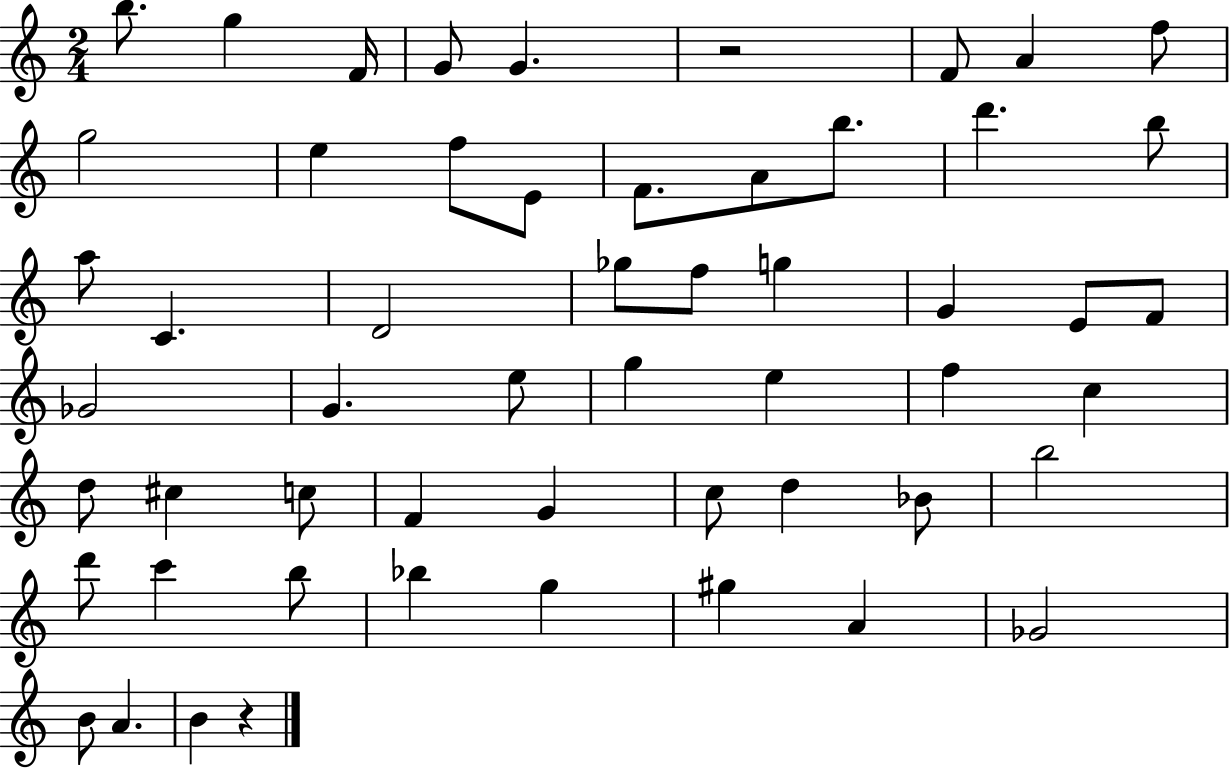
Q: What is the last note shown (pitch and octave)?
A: B4